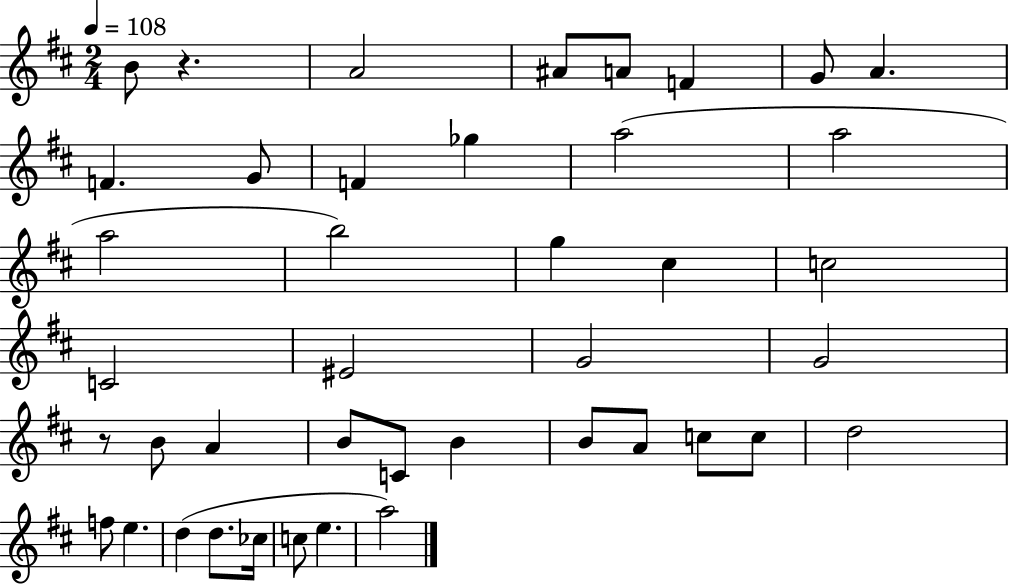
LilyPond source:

{
  \clef treble
  \numericTimeSignature
  \time 2/4
  \key d \major
  \tempo 4 = 108
  b'8 r4. | a'2 | ais'8 a'8 f'4 | g'8 a'4. | \break f'4. g'8 | f'4 ges''4 | a''2( | a''2 | \break a''2 | b''2) | g''4 cis''4 | c''2 | \break c'2 | eis'2 | g'2 | g'2 | \break r8 b'8 a'4 | b'8 c'8 b'4 | b'8 a'8 c''8 c''8 | d''2 | \break f''8 e''4. | d''4( d''8. ces''16 | c''8 e''4. | a''2) | \break \bar "|."
}